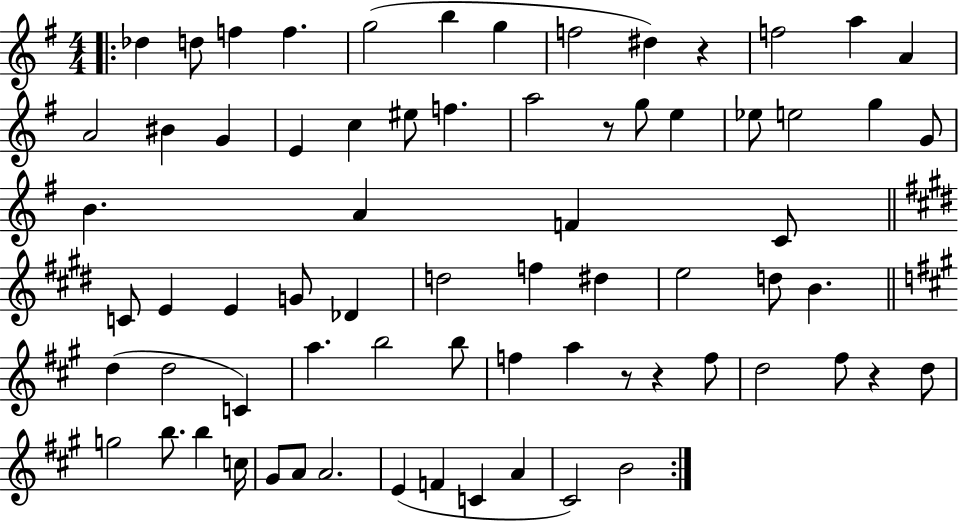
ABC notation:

X:1
T:
M:4/4
L:1/8
K:G
|: _d2 =d =f2 =f3 | (g4 b2 g2 | =f4 ^d2) z2 | =f4 a2 A2 |
A4 ^B2 G2 | E2 c2 ^e =f3 | a4 z g e2 | _e =e4 g2 G |
B3 A2 =F2 C ||
K:E
=C E2 E2 =G _D2 | =d4 =f2 ^d2 | e4 =d B3 ||
K:A
(d2 d4 =C2) | a3 b4 b | =f2 a2 z z2 =f | d4 f z2 d |
=g4 b3/2 b2 =c/2 | G A A6 | (E2 =F2 =C2 A2 | C4) B4 :|